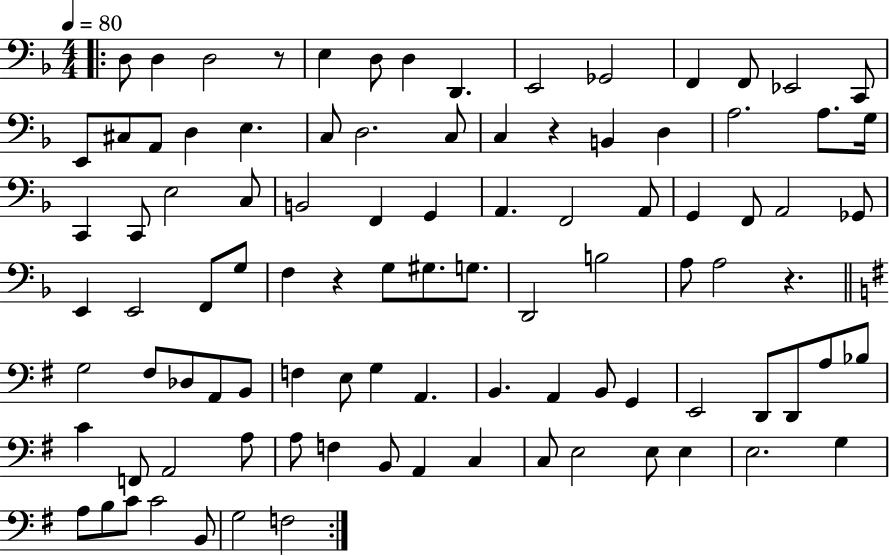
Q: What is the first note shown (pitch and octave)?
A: D3